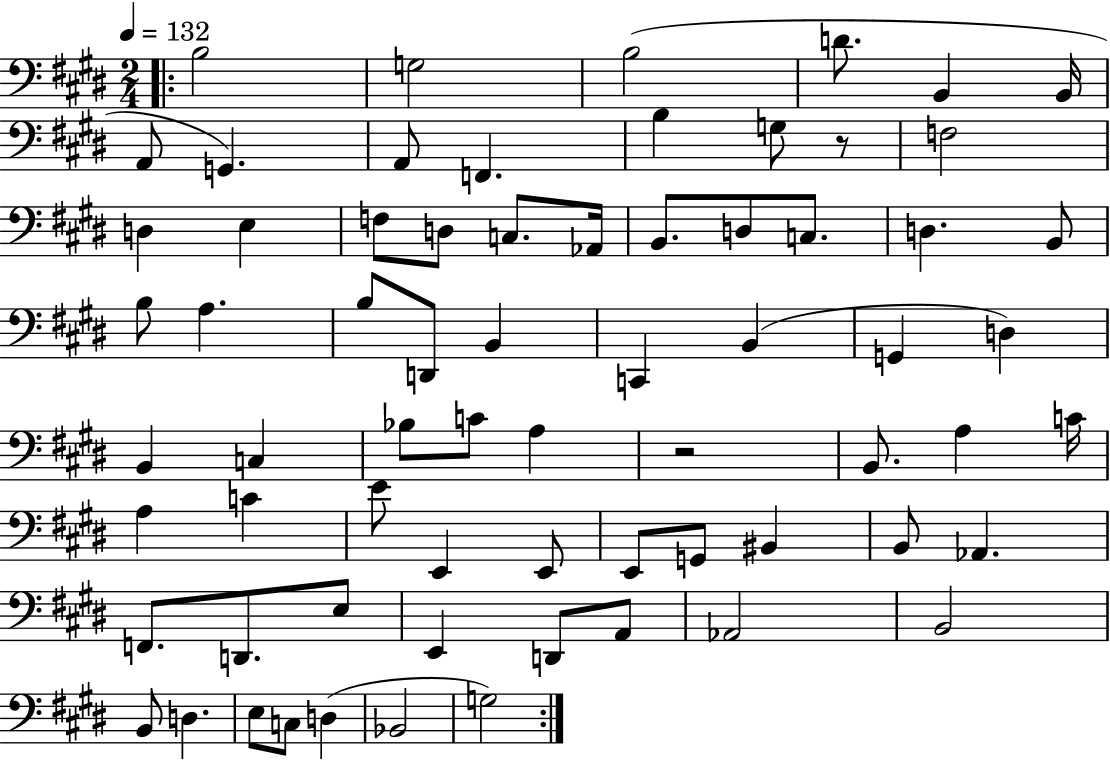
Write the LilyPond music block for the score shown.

{
  \clef bass
  \numericTimeSignature
  \time 2/4
  \key e \major
  \tempo 4 = 132
  \repeat volta 2 { \bar ".|:" b2 | g2 | b2( | d'8. b,4 b,16 | \break a,8 g,4.) | a,8 f,4. | b4 g8 r8 | f2 | \break d4 e4 | f8 d8 c8. aes,16 | b,8. d8 c8. | d4. b,8 | \break b8 a4. | b8 d,8 b,4 | c,4 b,4( | g,4 d4) | \break b,4 c4 | bes8 c'8 a4 | r2 | b,8. a4 c'16 | \break a4 c'4 | e'8 e,4 e,8 | e,8 g,8 bis,4 | b,8 aes,4. | \break f,8. d,8. e8 | e,4 d,8 a,8 | aes,2 | b,2 | \break b,8 d4. | e8 c8 d4( | bes,2 | g2) | \break }
}